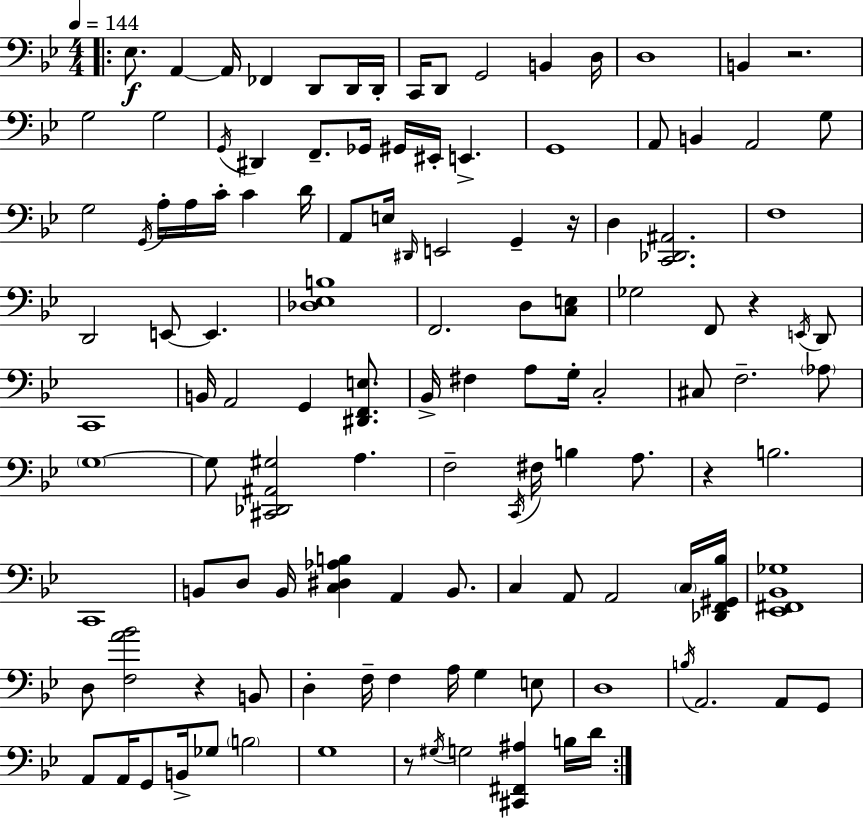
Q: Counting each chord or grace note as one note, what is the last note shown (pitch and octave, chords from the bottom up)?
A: D4